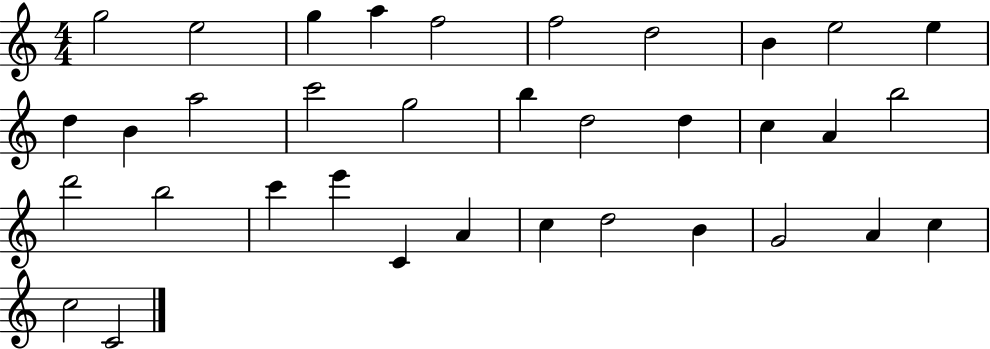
G5/h E5/h G5/q A5/q F5/h F5/h D5/h B4/q E5/h E5/q D5/q B4/q A5/h C6/h G5/h B5/q D5/h D5/q C5/q A4/q B5/h D6/h B5/h C6/q E6/q C4/q A4/q C5/q D5/h B4/q G4/h A4/q C5/q C5/h C4/h